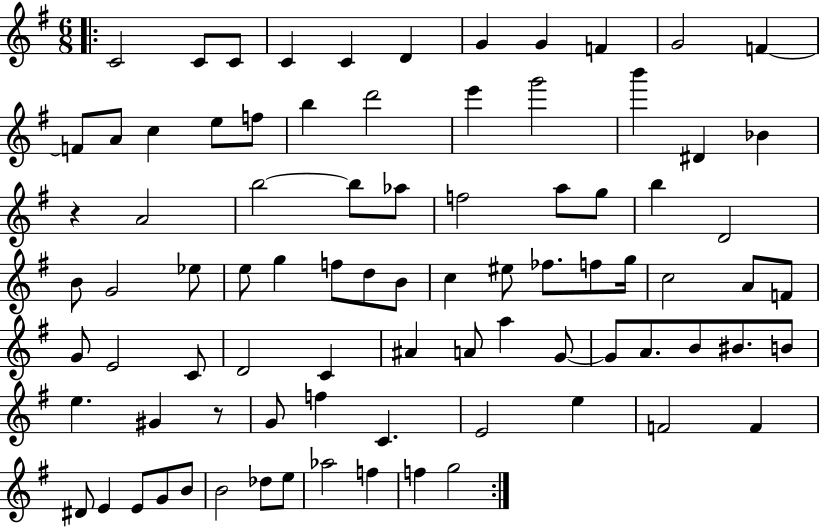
X:1
T:
M:6/8
L:1/8
K:G
|: C4 C C | C2 C2 D2 | G2 G2 =F2 | G4 =F2- |
=F A c2 e =f | b2 d'4 | e'2 g'4 | b'2 ^D2 _B2 |
z2 A4 | b4- b _a | =f4 a g | b2 D4 |
B G4 _e | e g2 =f d B | c2 ^e _f3/2 =f g/2 | c4 A =F |
G E4 C | D4 C2 | ^A2 =A =a2 G- | G A3/2 B ^B3/2 =B |
e3 ^G2 z | G =f2 C3 | E4 e2 | =F4 =F2 |
^D E2 E G B | B4 _d e | _a4 =f2 | =f2 g4 :|